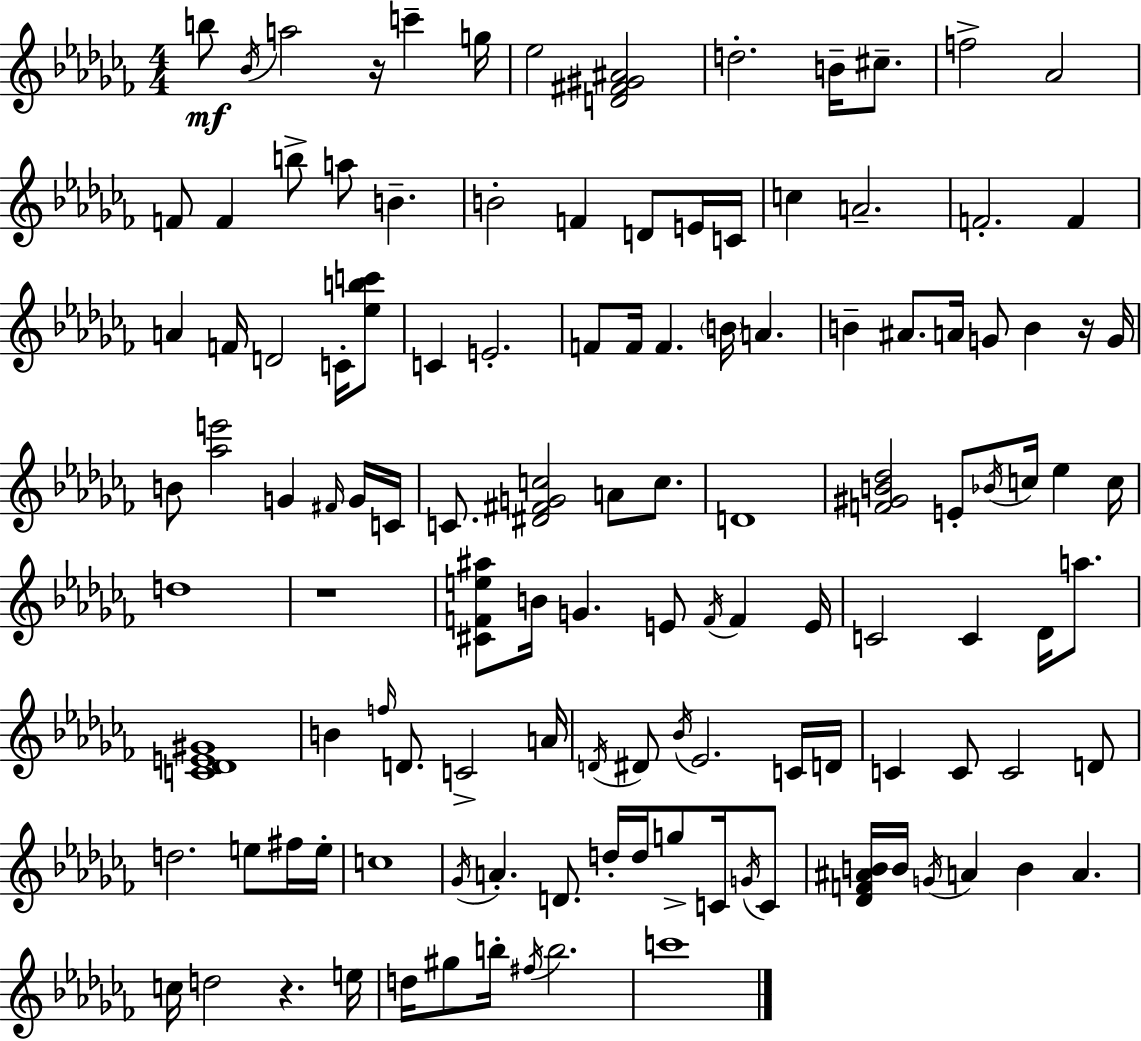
B5/e {Bb4/s} A5/h R/s C6/q G5/s Eb5/h [D4,F#4,G#4,A#4]/h D5/h. B4/s C#5/e. F5/h Ab4/h F4/e F4/q B5/e A5/e B4/q. B4/h F4/q D4/e E4/s C4/s C5/q A4/h. F4/h. F4/q A4/q F4/s D4/h C4/s [Eb5,B5,C6]/e C4/q E4/h. F4/e F4/s F4/q. B4/s A4/q. B4/q A#4/e. A4/s G4/e B4/q R/s G4/s B4/e [Ab5,E6]/h G4/q {F#4/s} G4/s C4/s C4/e. [D#4,F#4,G4,C5]/h A4/e C5/e. D4/w [F4,G#4,B4,Db5]/h E4/e {Bb4/s} C5/s Eb5/q C5/s D5/w R/w [C#4,F4,E5,A#5]/e B4/s G4/q. E4/e {F4/s} F4/q E4/s C4/h C4/q Db4/s A5/e. [C4,Db4,E4,G#4]/w B4/q {F5/s} D4/e. C4/h A4/s {D4/s} D#4/e {Bb4/s} Eb4/h. C4/s D4/s C4/q C4/e C4/h D4/e D5/h. E5/e F#5/s E5/s C5/w {Gb4/s} A4/q. D4/e. D5/s D5/s G5/e C4/s {G4/s} C4/e [Db4,F4,A#4,B4]/s B4/s {G4/s} A4/q B4/q A4/q. C5/s D5/h R/q. E5/s D5/s G#5/e B5/s {F#5/s} B5/h. C6/w